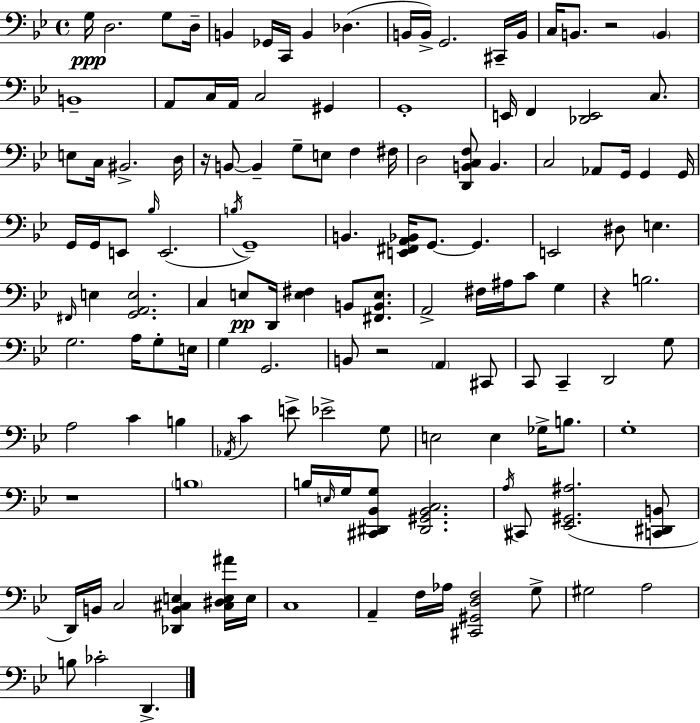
X:1
T:
M:C
L:1/8
K:Gm clef=bass
!ppp!G,/2 D,6 G, !tenuto!D,/2 | =B,,2 _G,,/2 C,,/2 =B,,2 (_D,3 | =B,,/2 !accent!=B,,/2) G,,6 !tenuto!^C,,/2 =B,,/2 | C,/2 =B,,3/2 z4 =B,,2 |
!tenuto!=B,,8 | A,, C,/2 A,,/2 C,4 ^G,,2 | .G,,8 | =E,,/2 F,,2 [_D,,=E,,]4 C,3/2 |
=E, C,/2 !accent!^B,,6 D,/2 | z/2 =B,,- !tenuto!=B,,2 !tenuto!G, =E, F,2 ^F,/2 | D,4 [D,,=B,,C,F,] =B,,3 | C,4 _A,, G,,/2 G,,2 G,,/2 |
G,,/2 G,,/2 =E,, {B,/2} (=E,,6 | {/=B,/2} !tenuto!G,,8) | =B,,3 [=E,,^F,,A,,_B,,]/2 G,,3/2- G,,3 | =E,,4 ^D, =E,3 |
{^F,,/2} =E,2 [G,,A,,=E,]6 | C,2 !pp!=E, D,,/2 [=E,^F,]2 =B,, [^F,,=B,,=E,]3/2 | !accent!A,,4 ^F,/2 ^A,/2 C G,2 | z2 =B,6 |
G,6 A,/2 .G, =E,/2 | G,2 G,,6 | =B,, z4 A,,2 ^C,, | C,, !tenuto!C,,2 D,,4 G, |
A,4 C2 =B,2 | {/_A,,/2} C2 !accent!=E !accent!_E4 G, | =E,4 =E,2 !accent!_G,/2 =B,3/2 | .G,8 |
z8 | =B,8 | =B,/2 {=E,/2} G,/2 [^C,,^D,,_B,,G,] [^D,,^G,,_B,,=C,]6 | {/A,/2} ^C,, ([E,,^G,,^A,]6 [=C,,^D,,=B,,] |
D,,/2) =B,,/2 C,4 [_D,,=B,,^C,=E,]2 [^C,^D,=E,^A]/2 =E,/2 | C,8 | !tenuto!A,,2 F,/2 _A,/2 [^C,,^G,,D,F,]4 !accent!=G, | ^G,4 A,4 |
=B, ._C4 !accent!D,,3 |]